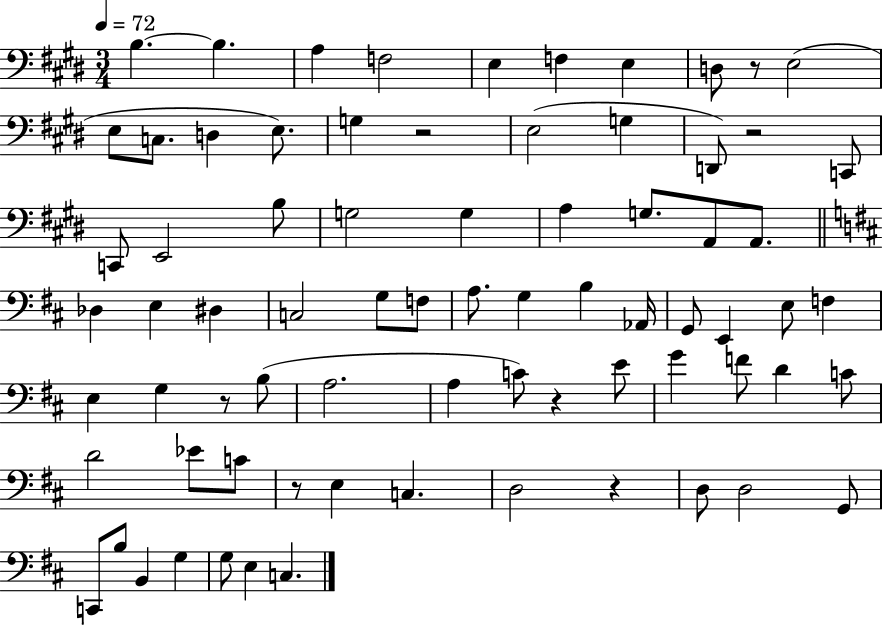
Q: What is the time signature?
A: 3/4